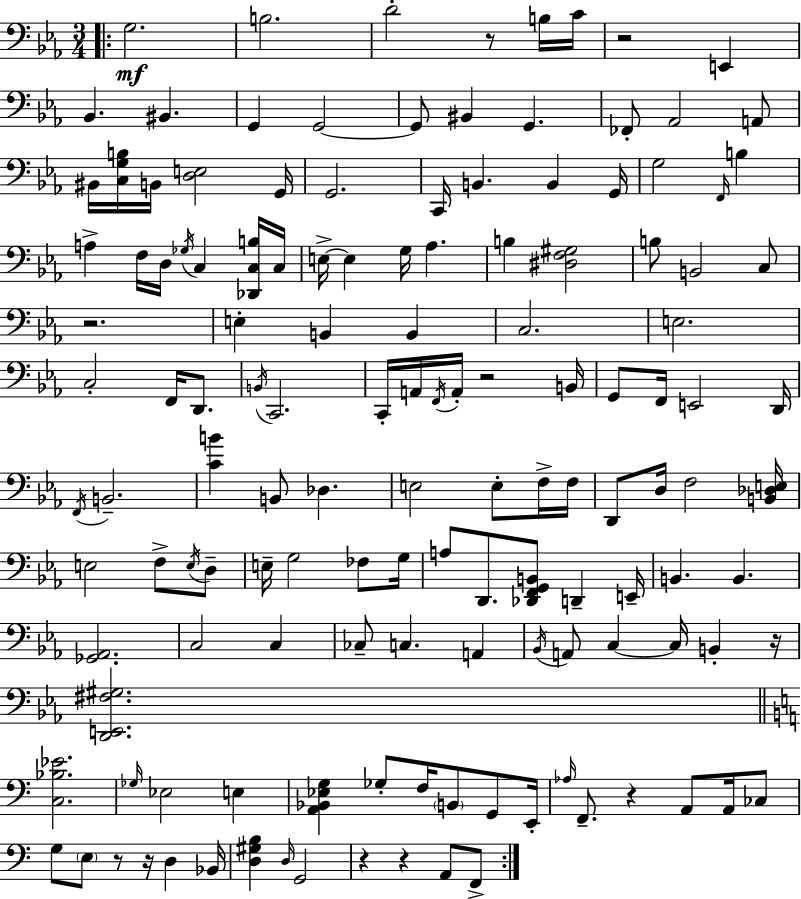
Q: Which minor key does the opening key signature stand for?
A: C minor